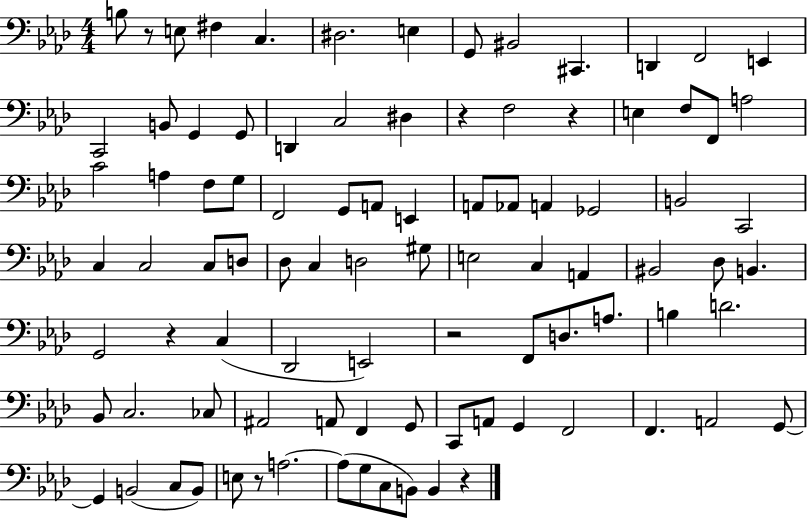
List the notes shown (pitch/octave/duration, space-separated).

B3/e R/e E3/e F#3/q C3/q. D#3/h. E3/q G2/e B#2/h C#2/q. D2/q F2/h E2/q C2/h B2/e G2/q G2/e D2/q C3/h D#3/q R/q F3/h R/q E3/q F3/e F2/e A3/h C4/h A3/q F3/e G3/e F2/h G2/e A2/e E2/q A2/e Ab2/e A2/q Gb2/h B2/h C2/h C3/q C3/h C3/e D3/e Db3/e C3/q D3/h G#3/e E3/h C3/q A2/q B#2/h Db3/e B2/q. G2/h R/q C3/q Db2/h E2/h R/h F2/e D3/e. A3/e. B3/q D4/h. Bb2/e C3/h. Cb3/e A#2/h A2/e F2/q G2/e C2/e A2/e G2/q F2/h F2/q. A2/h G2/e G2/q B2/h C3/e B2/e E3/e R/e A3/h. A3/e G3/e C3/e B2/e B2/q R/q